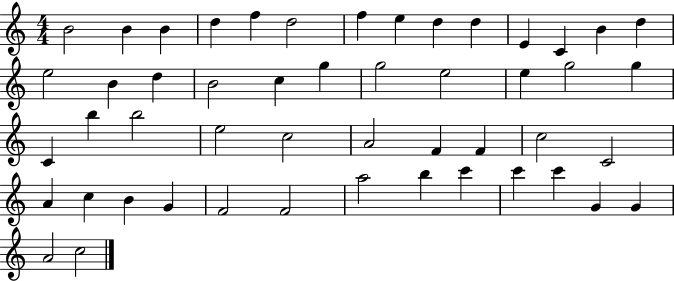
{
  \clef treble
  \numericTimeSignature
  \time 4/4
  \key c \major
  b'2 b'4 b'4 | d''4 f''4 d''2 | f''4 e''4 d''4 d''4 | e'4 c'4 b'4 d''4 | \break e''2 b'4 d''4 | b'2 c''4 g''4 | g''2 e''2 | e''4 g''2 g''4 | \break c'4 b''4 b''2 | e''2 c''2 | a'2 f'4 f'4 | c''2 c'2 | \break a'4 c''4 b'4 g'4 | f'2 f'2 | a''2 b''4 c'''4 | c'''4 c'''4 g'4 g'4 | \break a'2 c''2 | \bar "|."
}